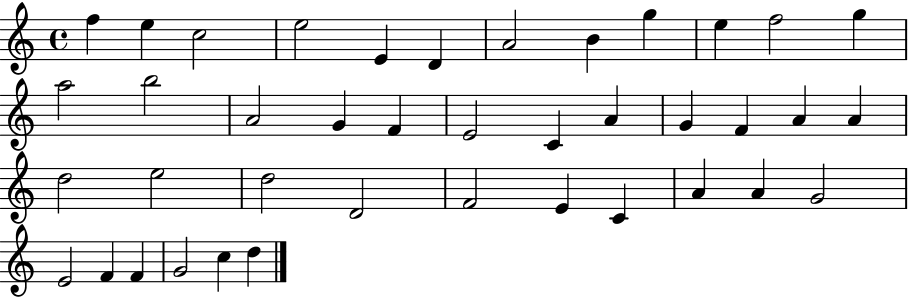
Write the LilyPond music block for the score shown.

{
  \clef treble
  \time 4/4
  \defaultTimeSignature
  \key c \major
  f''4 e''4 c''2 | e''2 e'4 d'4 | a'2 b'4 g''4 | e''4 f''2 g''4 | \break a''2 b''2 | a'2 g'4 f'4 | e'2 c'4 a'4 | g'4 f'4 a'4 a'4 | \break d''2 e''2 | d''2 d'2 | f'2 e'4 c'4 | a'4 a'4 g'2 | \break e'2 f'4 f'4 | g'2 c''4 d''4 | \bar "|."
}